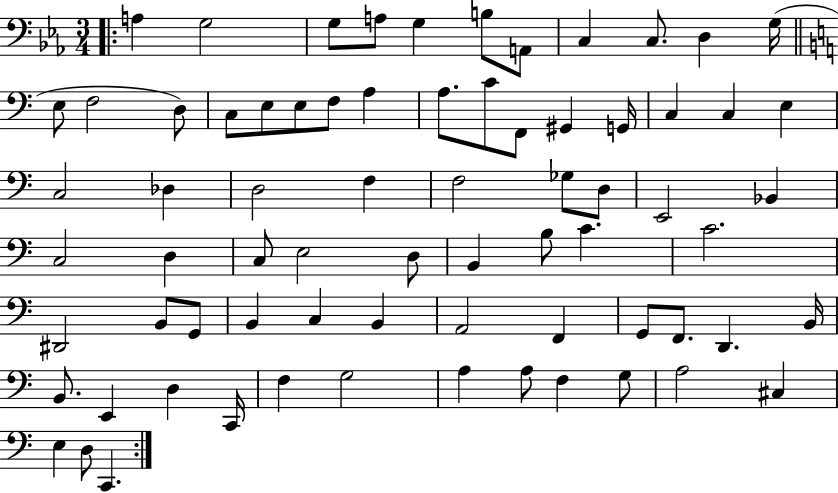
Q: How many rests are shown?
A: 0